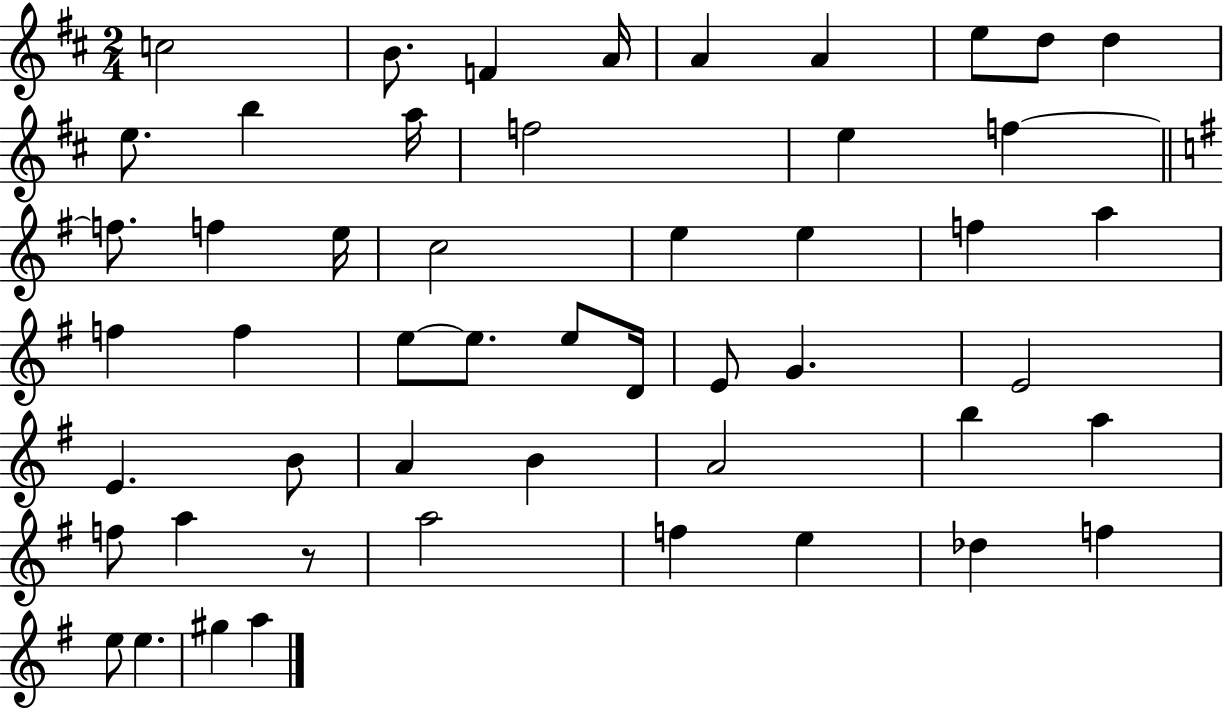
{
  \clef treble
  \numericTimeSignature
  \time 2/4
  \key d \major
  c''2 | b'8. f'4 a'16 | a'4 a'4 | e''8 d''8 d''4 | \break e''8. b''4 a''16 | f''2 | e''4 f''4~ | \bar "||" \break \key g \major f''8. f''4 e''16 | c''2 | e''4 e''4 | f''4 a''4 | \break f''4 f''4 | e''8~ e''8. e''8 d'16 | e'8 g'4. | e'2 | \break e'4. b'8 | a'4 b'4 | a'2 | b''4 a''4 | \break f''8 a''4 r8 | a''2 | f''4 e''4 | des''4 f''4 | \break e''8 e''4. | gis''4 a''4 | \bar "|."
}